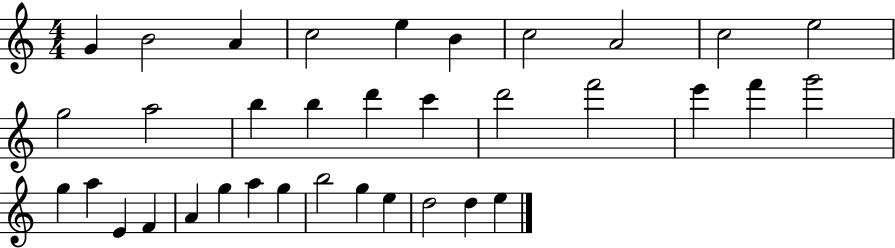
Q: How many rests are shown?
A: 0